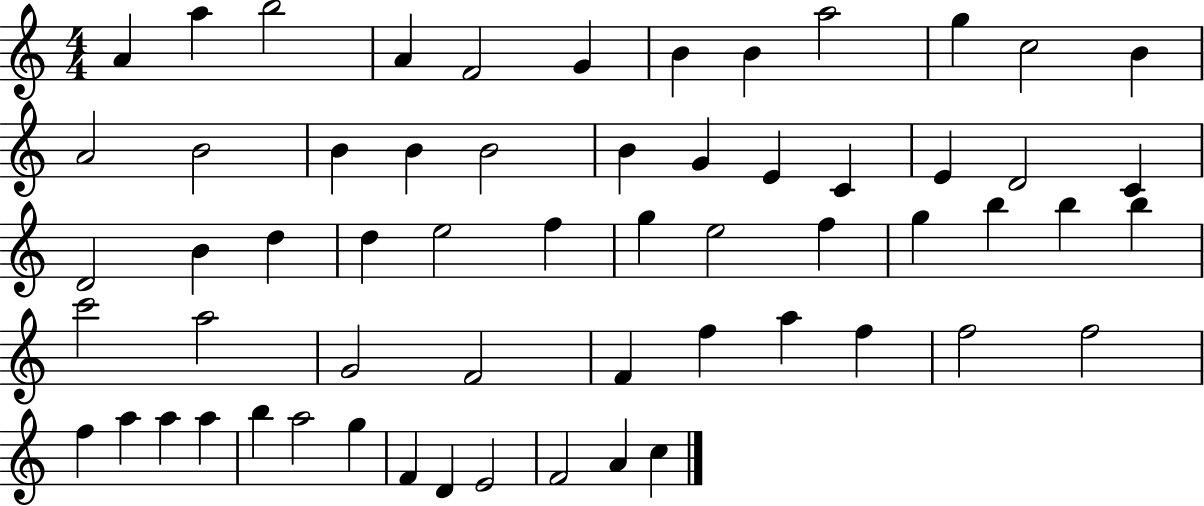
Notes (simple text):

A4/q A5/q B5/h A4/q F4/h G4/q B4/q B4/q A5/h G5/q C5/h B4/q A4/h B4/h B4/q B4/q B4/h B4/q G4/q E4/q C4/q E4/q D4/h C4/q D4/h B4/q D5/q D5/q E5/h F5/q G5/q E5/h F5/q G5/q B5/q B5/q B5/q C6/h A5/h G4/h F4/h F4/q F5/q A5/q F5/q F5/h F5/h F5/q A5/q A5/q A5/q B5/q A5/h G5/q F4/q D4/q E4/h F4/h A4/q C5/q